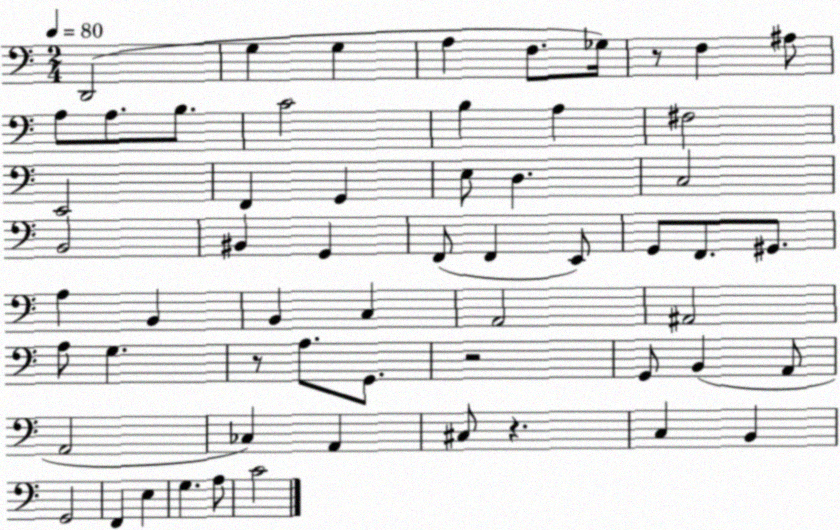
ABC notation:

X:1
T:
M:2/4
L:1/8
Q:1/4=80
K:C clef=bass
(D,,4 | G,2 G,2 | A,2 F,3/2 _G,/2) | z F,2 ^A, |
A, A,3/2 B,3/2 | C4 | B,2 A,2 | ^F,4 |
E,,4 | F,,2 G,,2 | E, D,3 | C,4 |
B,,4 | ^B,,2 G,,2 | (F,, F,,2 E,,) | G,, F,,3/2 ^G,,3/2 |
A,2 B,,2 | B,,2 C,2 | A,,4 | ^A,,4 |
A, G,3 | z A,3/2 G,,3/2 | z4 | G,, (B,,2 A,, |
A,,4 | _C,2) A,,2 | ^C, z3 | C,2 B,,2 |
G,,4 | F,,2 E,2 | G,3 A, | C4 |]